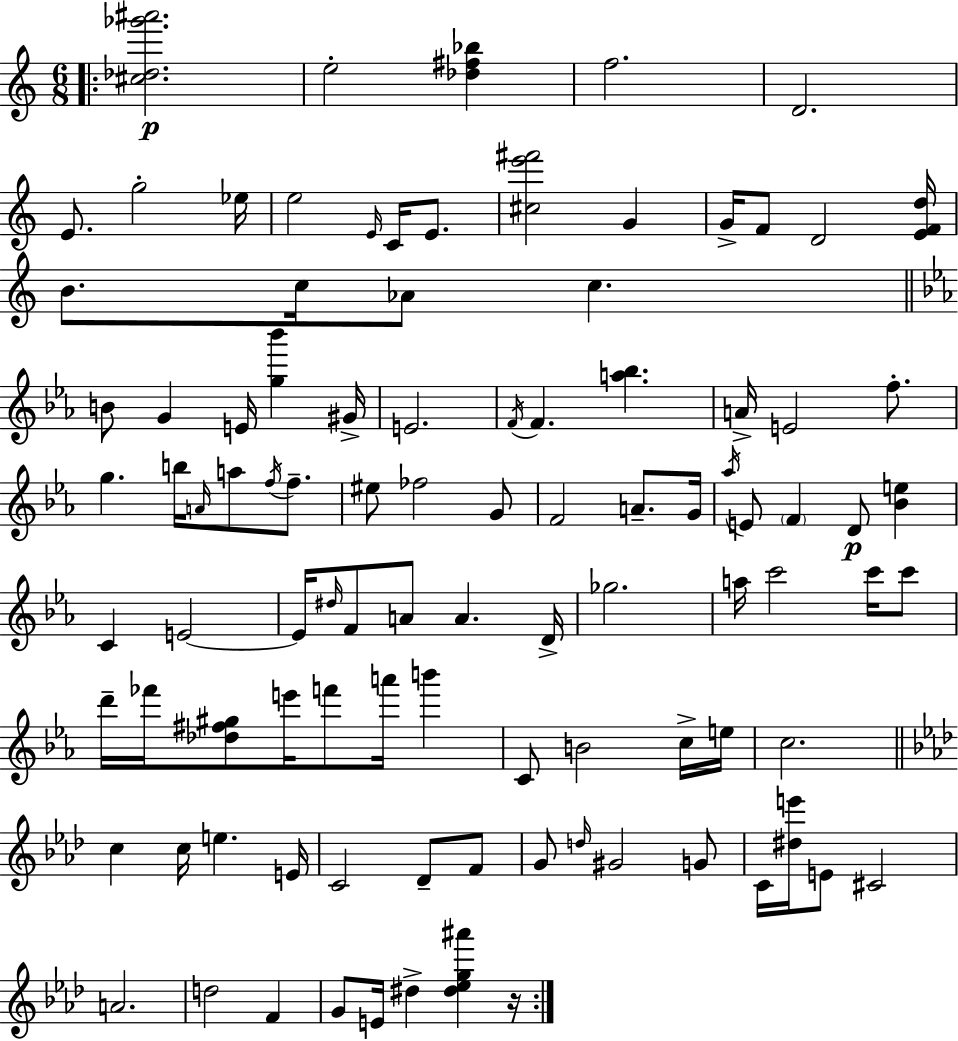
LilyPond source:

{
  \clef treble
  \numericTimeSignature
  \time 6/8
  \key c \major
  \repeat volta 2 { \bar ".|:" <cis'' des'' ges''' ais'''>2.\p | e''2-. <des'' fis'' bes''>4 | f''2. | d'2. | \break e'8. g''2-. ees''16 | e''2 \grace { e'16 } c'16 e'8. | <cis'' e''' fis'''>2 g'4 | g'16-> f'8 d'2 <e' f' d''>16 | \break b'8. c''16 aes'8 c''4. | \bar "||" \break \key c \minor b'8 g'4 e'16 <g'' bes'''>4 gis'16-> | e'2. | \acciaccatura { f'16 } f'4. <a'' bes''>4. | a'16-> e'2 f''8.-. | \break g''4. b''16 \grace { a'16 } a''8 \acciaccatura { f''16 } f''8.-- | eis''8 fes''2 g'8 | f'2 a'8.-- g'16 | \acciaccatura { aes''16 } e'8 \parenthesize f'4 d'8\p <bes' e''>4 | \break c'4 e'2~ | e'16 \grace { dis''16 } f'8 a'8 a'4. d'16-> | ges''2. | a''16 c'''2 c'''16 c'''8 | \break d'''16-- fes'''16 <des'' fis'' gis''>8 e'''16 f'''8 a'''16 b'''4 | c'8 b'2 c''16-> e''16 | c''2. | \bar "||" \break \key aes \major c''4 c''16 e''4. e'16 | c'2 des'8-- f'8 | g'8 \grace { d''16 } gis'2 g'8 | c'16 <dis'' e'''>16 e'8 cis'2 | \break a'2. | d''2 f'4 | g'8 e'16 dis''4-> <dis'' ees'' g'' ais'''>4 r16 | }
}